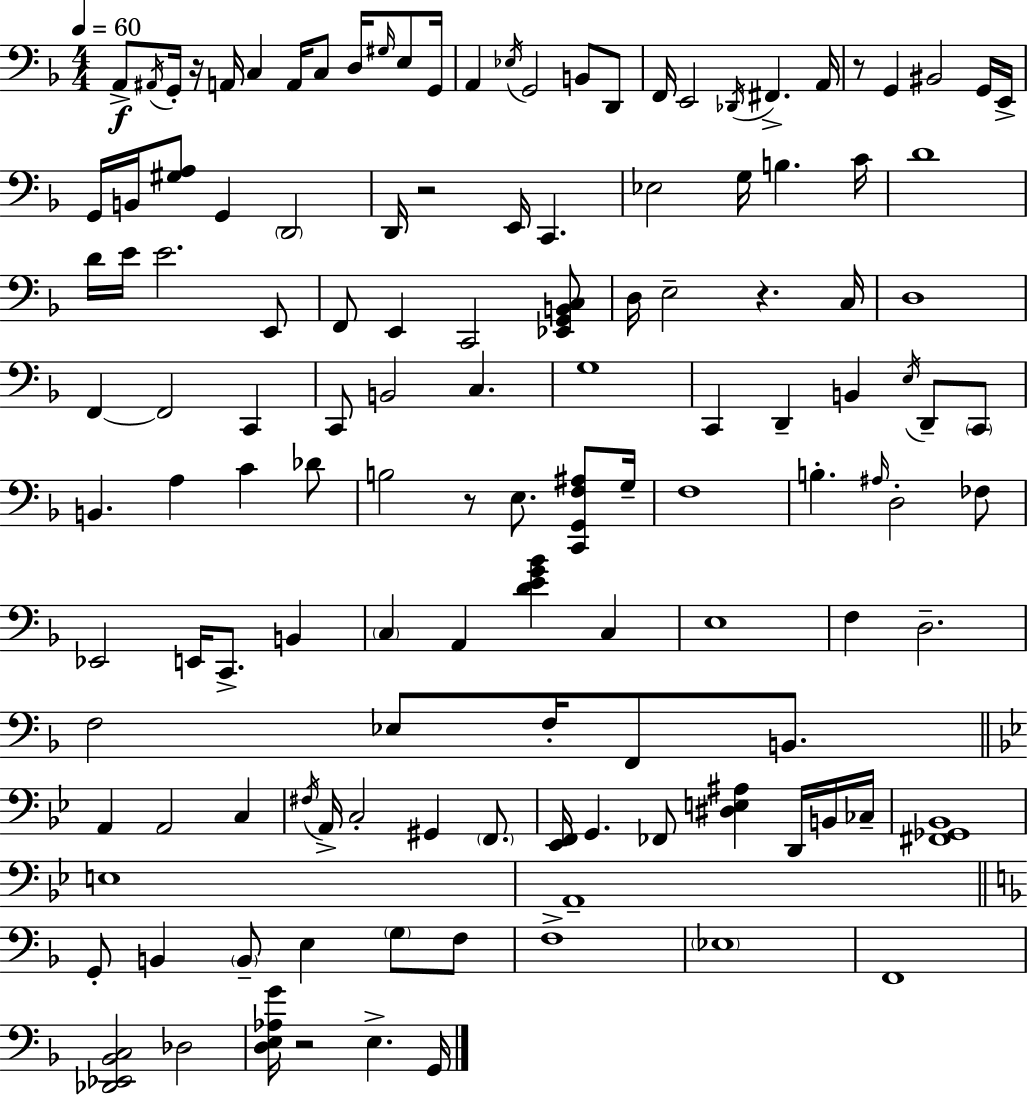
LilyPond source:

{
  \clef bass
  \numericTimeSignature
  \time 4/4
  \key d \minor
  \tempo 4 = 60
  a,8->\f \acciaccatura { ais,16 } g,16-. r16 a,16 c4 a,16 c8 d16 \grace { gis16 } e8 g,16 | a,4 \acciaccatura { ees16 } g,2 b,8 d,8 | f,16 e,2 \acciaccatura { des,16 } fis,4.-> a,16 | r8 g,4 bis,2 g,16 e,16-> | \break g,16 b,16 <gis a>8 g,4 \parenthesize d,2 | d,16 r2 e,16 c,4. | ees2 g16 b4. c'16 | d'1 | \break d'16 e'16 e'2. e,8 | f,8 e,4 c,2 <ees, g, b, c>8 | d16 e2-- r4. c16 | d1 | \break f,4~ f,2 c,4 | c,8 b,2 c4. | g1 | c,4 d,4-- b,4 \acciaccatura { e16 } d,8-- \parenthesize c,8 | \break b,4. a4 c'4 des'8 | b2 r8 e8. <c, g, f ais>8 g16-- | f1 | b4.-. \grace { ais16 } d2-. fes8 | \break ees,2 e,16 c,8.-> b,4 | \parenthesize c4 a,4 <d' e' g' bes'>4 c4 | e1 | f4 d2.-- | \break f2 ees8 f16-. f,8 b,8. | \bar "||" \break \key g \minor a,4 a,2 c4 | \acciaccatura { fis16 } a,16-> c2-. gis,4 \parenthesize f,8. | <ees, f,>16 g,4. fes,8 <dis e ais>4 d,16 b,16 ces16-- | <fis, ges, bes,>1 | \break e1 | a,1-- | \bar "||" \break \key d \minor g,8-. b,4 \parenthesize b,8-- e4 \parenthesize g8 f8 | f1-> | \parenthesize ees1 | f,1 | \break <des, ees, bes, c>2 des2 | <d e aes g'>16 r2 e4.-> g,16 | \bar "|."
}